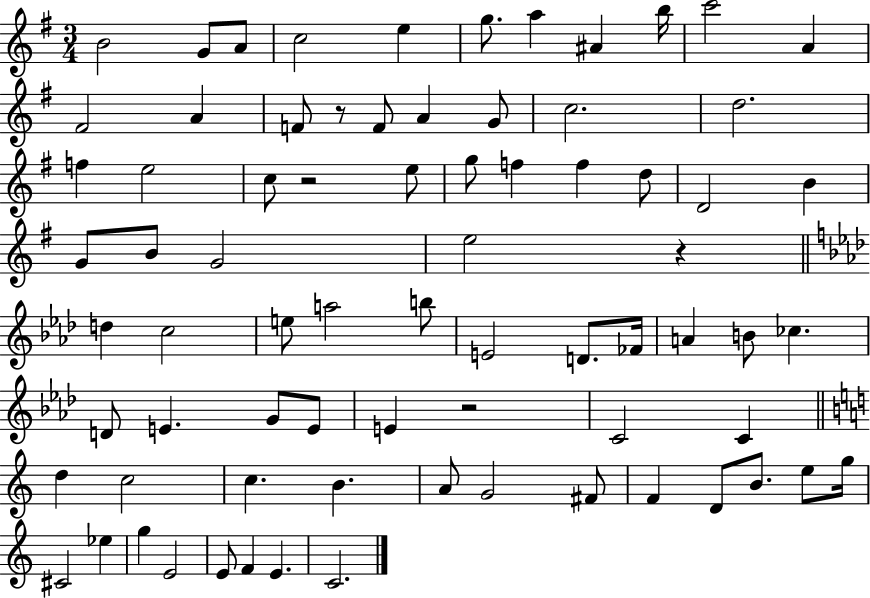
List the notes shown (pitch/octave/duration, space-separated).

B4/h G4/e A4/e C5/h E5/q G5/e. A5/q A#4/q B5/s C6/h A4/q F#4/h A4/q F4/e R/e F4/e A4/q G4/e C5/h. D5/h. F5/q E5/h C5/e R/h E5/e G5/e F5/q F5/q D5/e D4/h B4/q G4/e B4/e G4/h E5/h R/q D5/q C5/h E5/e A5/h B5/e E4/h D4/e. Fb4/s A4/q B4/e Cb5/q. D4/e E4/q. G4/e E4/e E4/q R/h C4/h C4/q D5/q C5/h C5/q. B4/q. A4/e G4/h F#4/e F4/q D4/e B4/e. E5/e G5/s C#4/h Eb5/q G5/q E4/h E4/e F4/q E4/q. C4/h.